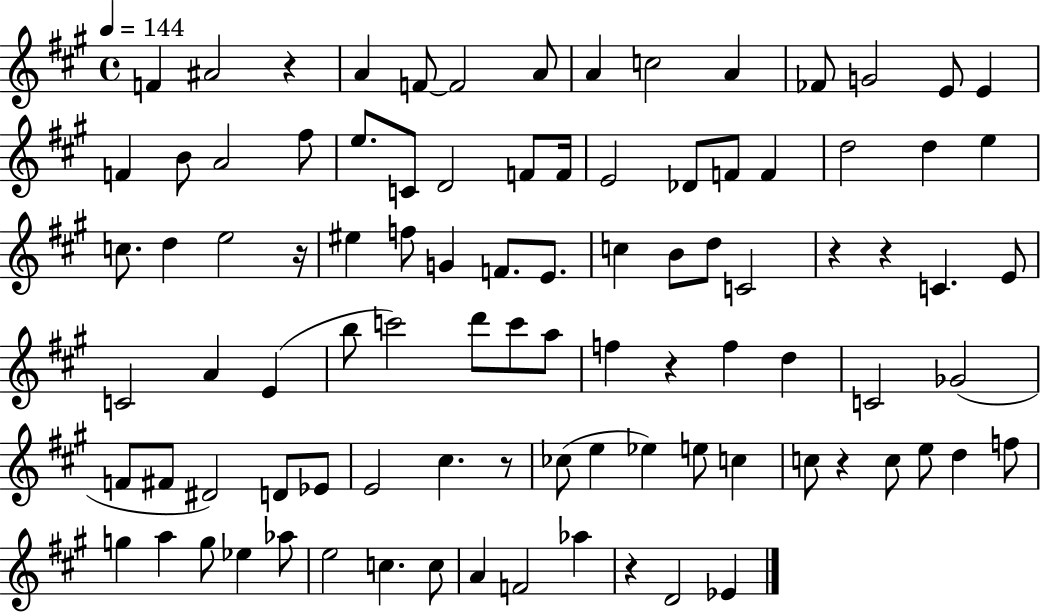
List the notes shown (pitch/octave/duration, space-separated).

F4/q A#4/h R/q A4/q F4/e F4/h A4/e A4/q C5/h A4/q Fb4/e G4/h E4/e E4/q F4/q B4/e A4/h F#5/e E5/e. C4/e D4/h F4/e F4/s E4/h Db4/e F4/e F4/q D5/h D5/q E5/q C5/e. D5/q E5/h R/s E#5/q F5/e G4/q F4/e. E4/e. C5/q B4/e D5/e C4/h R/q R/q C4/q. E4/e C4/h A4/q E4/q B5/e C6/h D6/e C6/e A5/e F5/q R/q F5/q D5/q C4/h Gb4/h F4/e F#4/e D#4/h D4/e Eb4/e E4/h C#5/q. R/e Cb5/e E5/q Eb5/q E5/e C5/q C5/e R/q C5/e E5/e D5/q F5/e G5/q A5/q G5/e Eb5/q Ab5/e E5/h C5/q. C5/e A4/q F4/h Ab5/q R/q D4/h Eb4/q